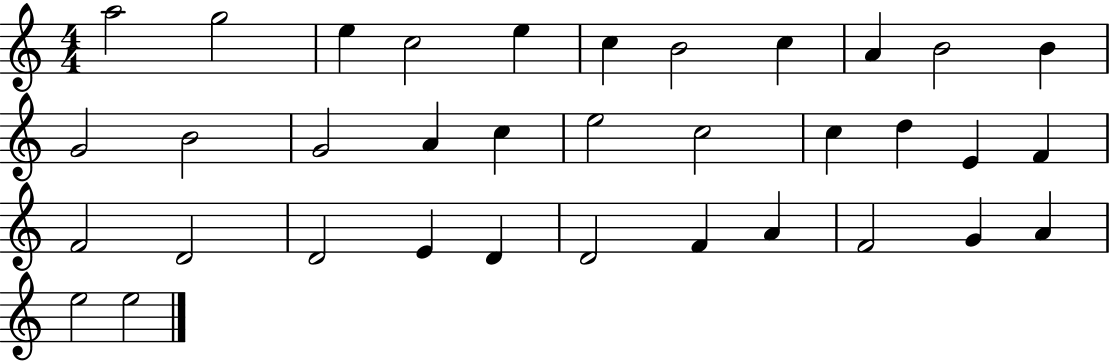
A5/h G5/h E5/q C5/h E5/q C5/q B4/h C5/q A4/q B4/h B4/q G4/h B4/h G4/h A4/q C5/q E5/h C5/h C5/q D5/q E4/q F4/q F4/h D4/h D4/h E4/q D4/q D4/h F4/q A4/q F4/h G4/q A4/q E5/h E5/h